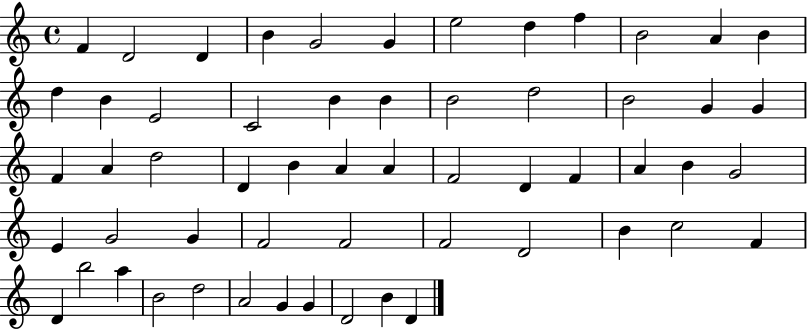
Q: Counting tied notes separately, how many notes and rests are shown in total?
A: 57